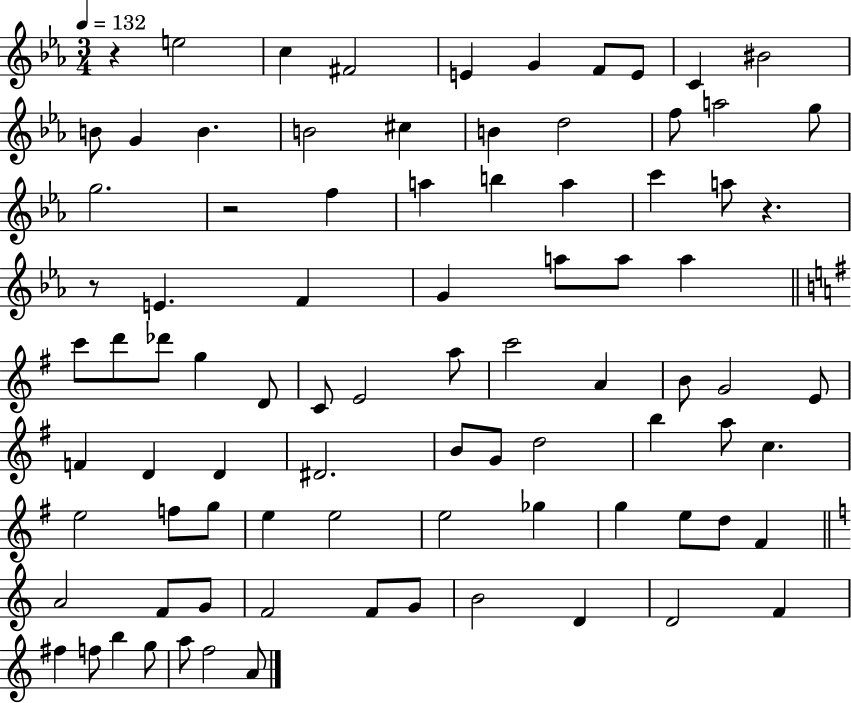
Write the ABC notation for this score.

X:1
T:
M:3/4
L:1/8
Q:1/4=132
K:Eb
z2 =e4 | c2 ^F4 | =E2 G2 F =E | C2 ^B4 |
=B G2 =B3 | =B4 ^c2 | =B2 d4 | f =a4 g |
g6 | z4 f2 | =a2 =b2 =a2 | c'2 =a z3 |
z =E3 F2 | G2 =a =a =a2 ||
K:G
c' d' _d' g2 =D | C E4 a | c'4 A2 | B G4 E |
=F2 D2 D2 | ^D6 | B G d4 | b2 a c3 |
e4 =f g | e2 e4 | e4 _g2 | g2 e d F2 ||
K:Am
A4 F G | F4 F G | B4 D2 | D4 F2 |
^f2 =f b2 g | a f4 A |]